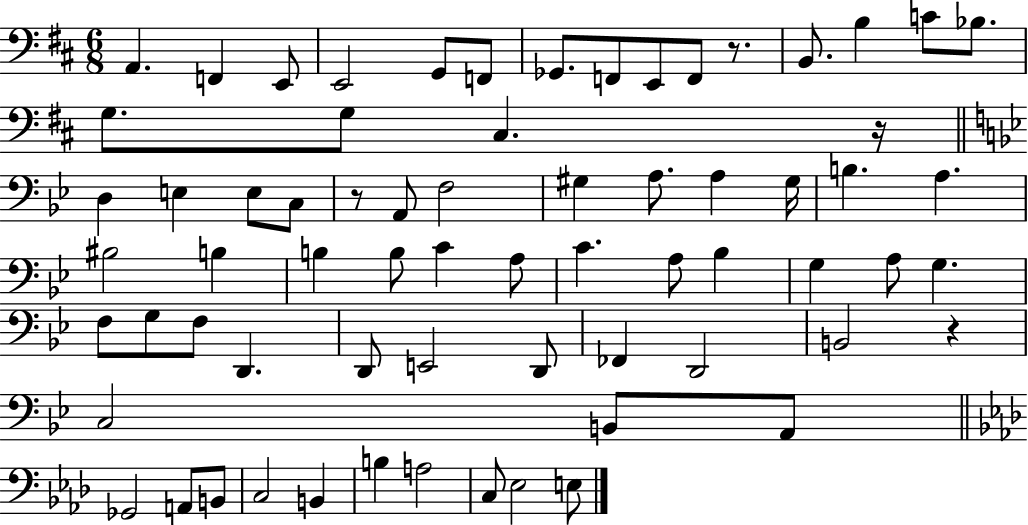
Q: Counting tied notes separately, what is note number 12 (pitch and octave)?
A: B3